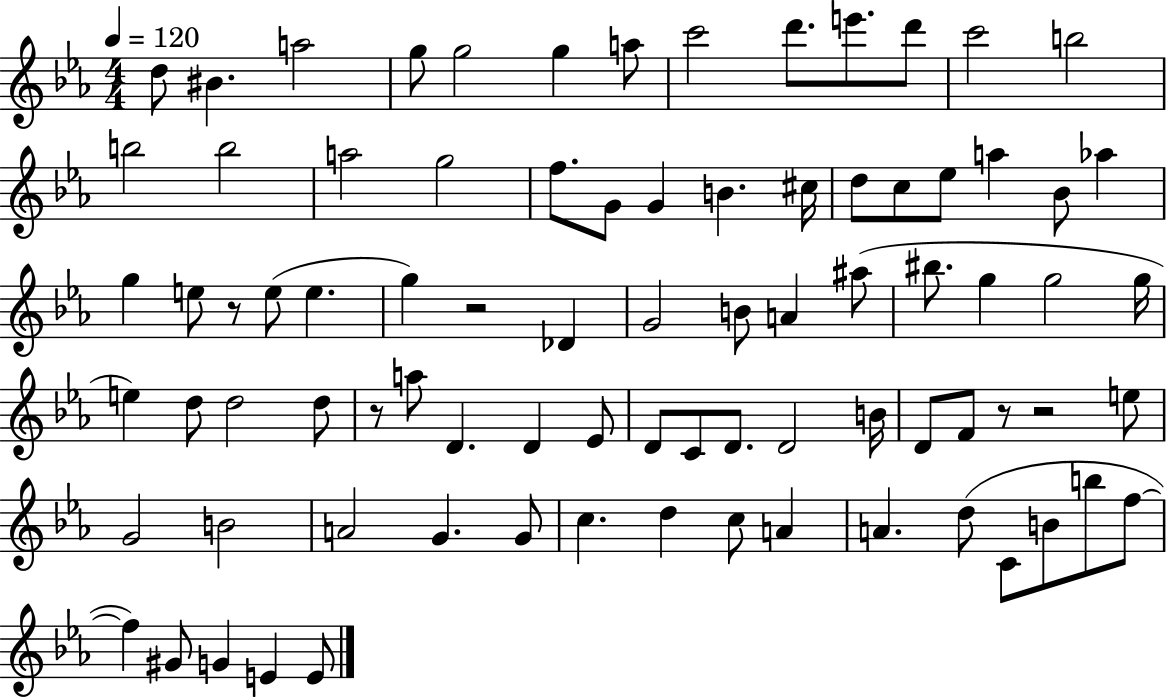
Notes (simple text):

D5/e B#4/q. A5/h G5/e G5/h G5/q A5/e C6/h D6/e. E6/e. D6/e C6/h B5/h B5/h B5/h A5/h G5/h F5/e. G4/e G4/q B4/q. C#5/s D5/e C5/e Eb5/e A5/q Bb4/e Ab5/q G5/q E5/e R/e E5/e E5/q. G5/q R/h Db4/q G4/h B4/e A4/q A#5/e B#5/e. G5/q G5/h G5/s E5/q D5/e D5/h D5/e R/e A5/e D4/q. D4/q Eb4/e D4/e C4/e D4/e. D4/h B4/s D4/e F4/e R/e R/h E5/e G4/h B4/h A4/h G4/q. G4/e C5/q. D5/q C5/e A4/q A4/q. D5/e C4/e B4/e B5/e F5/e F5/q G#4/e G4/q E4/q E4/e